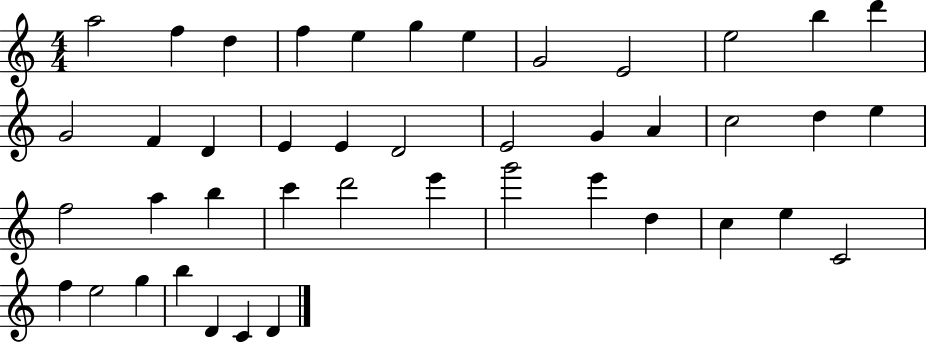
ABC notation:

X:1
T:
M:4/4
L:1/8
K:C
a4 f2 d2 | f2 e2 g2 e2 | G4 E4 | e4 b2 d'2 |
G4 F2 D2 | E2 E2 D4 | E4 G2 A2 | c4 d2 e2 |
f4 a2 b2 | c'2 d'4 e'2 | g'4 e'2 d2 | c2 e2 C4 |
f2 e4 g2 | b2 D2 C2 D2 |]